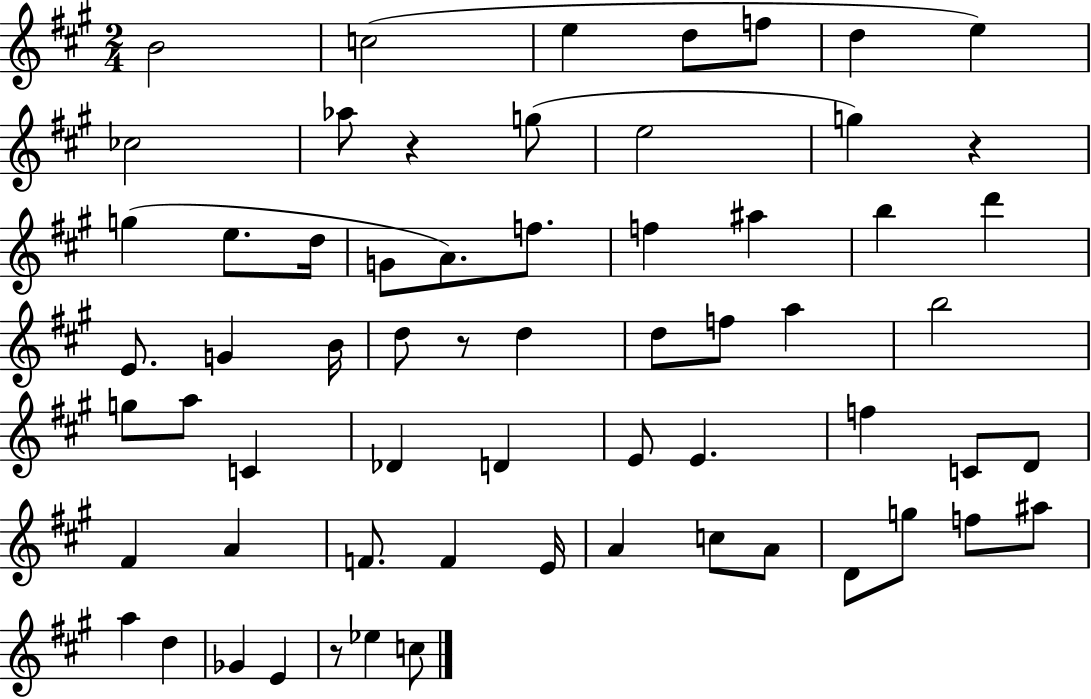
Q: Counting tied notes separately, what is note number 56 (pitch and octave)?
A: Gb4